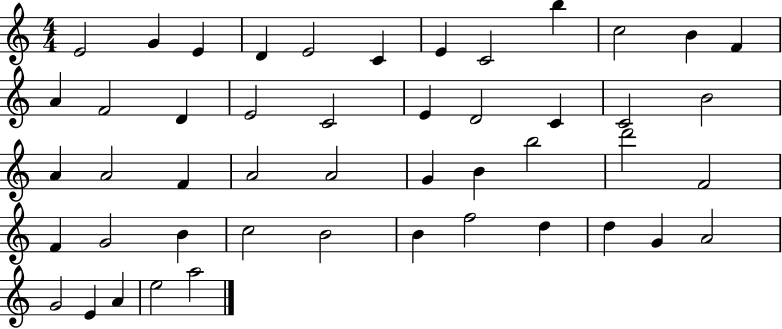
E4/h G4/q E4/q D4/q E4/h C4/q E4/q C4/h B5/q C5/h B4/q F4/q A4/q F4/h D4/q E4/h C4/h E4/q D4/h C4/q C4/h B4/h A4/q A4/h F4/q A4/h A4/h G4/q B4/q B5/h D6/h F4/h F4/q G4/h B4/q C5/h B4/h B4/q F5/h D5/q D5/q G4/q A4/h G4/h E4/q A4/q E5/h A5/h